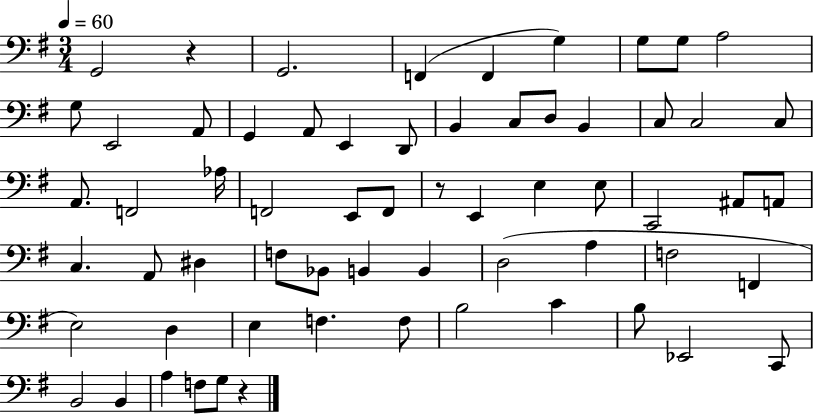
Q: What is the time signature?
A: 3/4